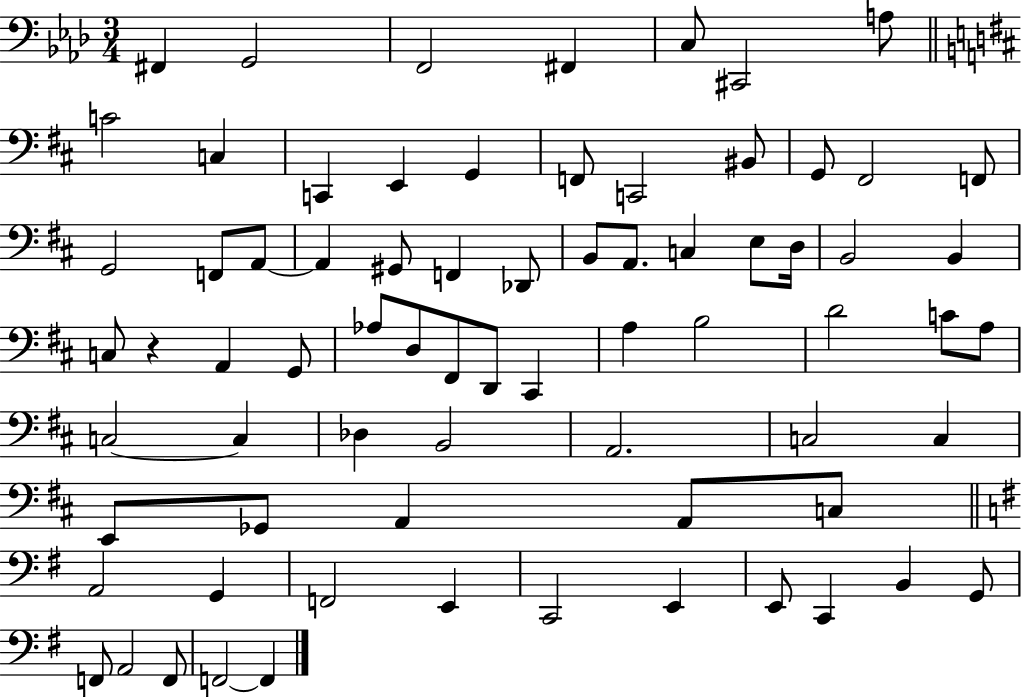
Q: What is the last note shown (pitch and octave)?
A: F2